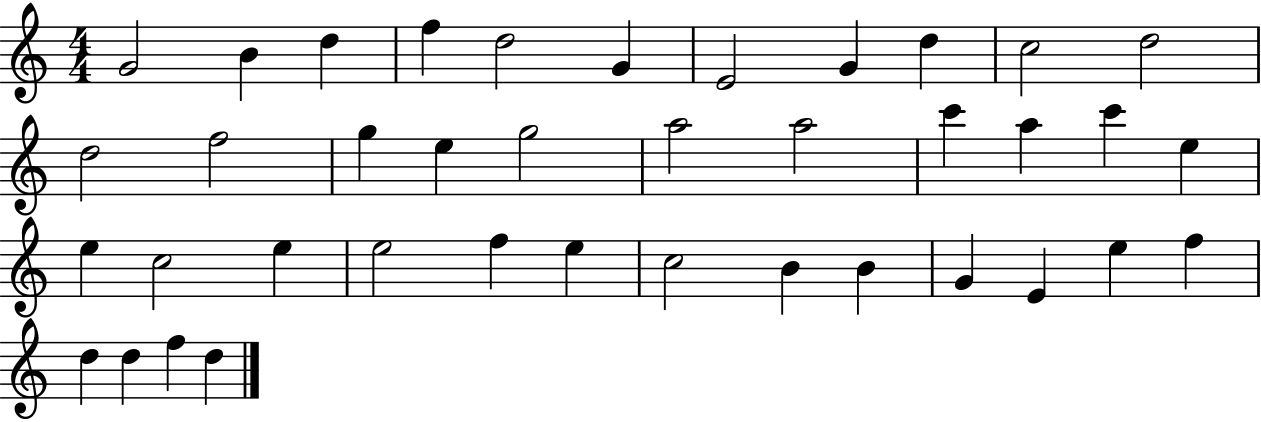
G4/h B4/q D5/q F5/q D5/h G4/q E4/h G4/q D5/q C5/h D5/h D5/h F5/h G5/q E5/q G5/h A5/h A5/h C6/q A5/q C6/q E5/q E5/q C5/h E5/q E5/h F5/q E5/q C5/h B4/q B4/q G4/q E4/q E5/q F5/q D5/q D5/q F5/q D5/q